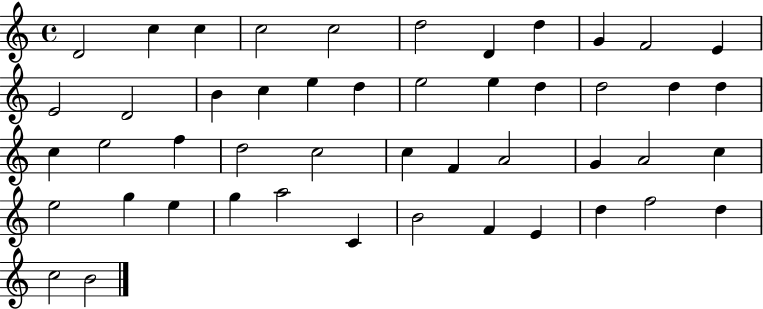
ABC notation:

X:1
T:
M:C
L:1/8
K:C
D4 c2 c2 | c4 c4 | d4 D2 d2 | G2 F4 E2 |
E4 D4 | B2 c2 e2 d2 | e4 e2 d2 | d4 d2 d2 |
c2 e4 f2 | d4 c4 | c2 F2 A4 | G2 A4 c2 |
e4 g2 e2 | g2 a4 C2 | B4 F2 E2 | d2 f4 d2 |
c4 B4 |]